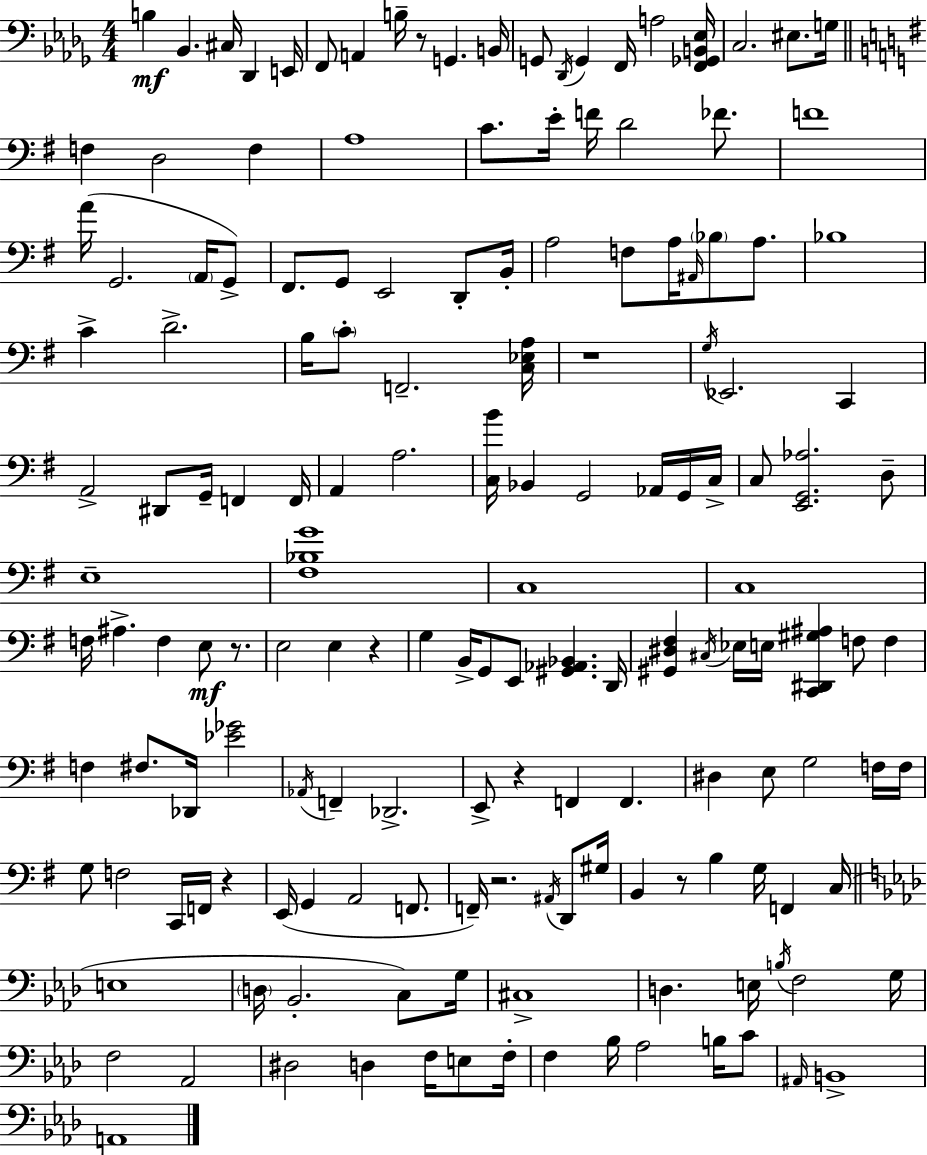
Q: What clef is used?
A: bass